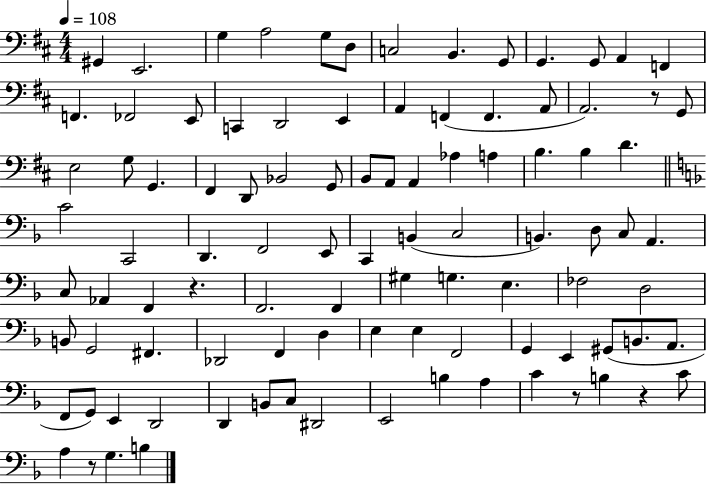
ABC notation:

X:1
T:
M:4/4
L:1/8
Q:1/4=108
K:D clef=bass
^G,,2 E,,6 | G,2 A,4 G, D, | =C,4 B,,3 G,, | G,,3 G,, A,,2 =F,,2 |
=F,,3 _F,,4 E,, | =C,,2 D,,4 E,,2 | A,,2 (=F,,2 =F,,3 A,, | A,,6) z G,, |
E,4 G, G,,3 | F,,2 D,, _B,,4 G,, | B,, A,, A,,2 _A,2 =A,2 | B,3 B,2 D3 ||
K:Dm clef=bass
C4 C,,4 | D,,3 F,,4 E,, | C,,2 (=B,,2 C,4 | =B,,3) D, C, A,,3 |
C, _A,,2 F,,2 z3 | F,,6 F,,2 | ^G,2 =G,3 E,3 | _F,4 D,4 |
=B,, G,,4 ^F,,3 | _D,,4 F,,2 =D,2 | E,2 E,2 F,,4 | G,,2 E,,2 (^G,, =B,,3/2 A,,3/2 |
F,, G,,) E,,2 D,,4 | D,,2 =B,, C, ^D,,4 | E,,4 =B,2 A,2 | C2 z =B,2 z2 C |
A,2 z G,3 =B,2 |]